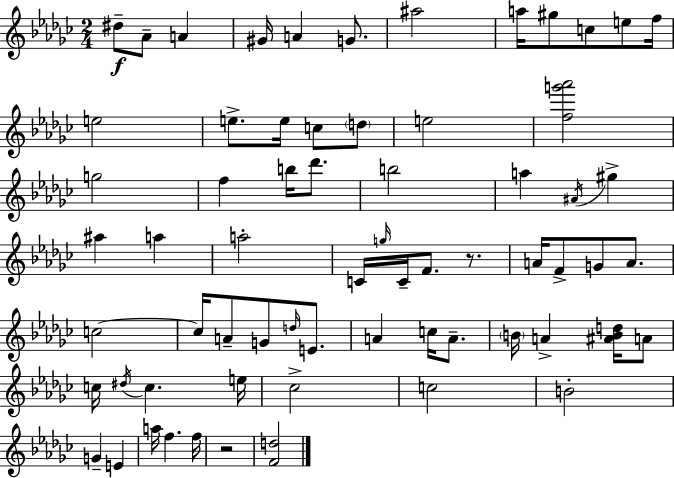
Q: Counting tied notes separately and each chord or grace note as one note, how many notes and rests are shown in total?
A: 66